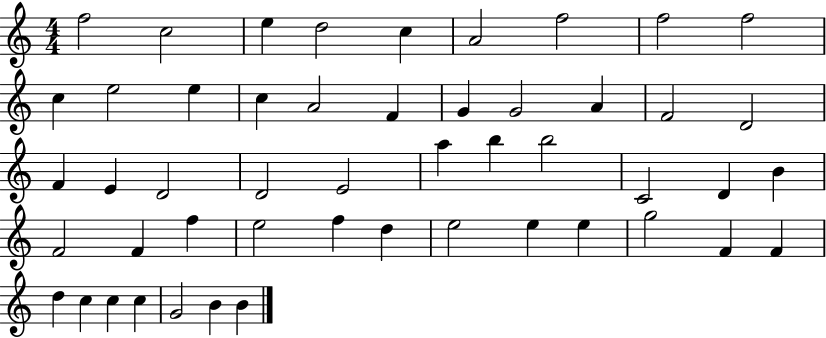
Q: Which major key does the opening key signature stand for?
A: C major